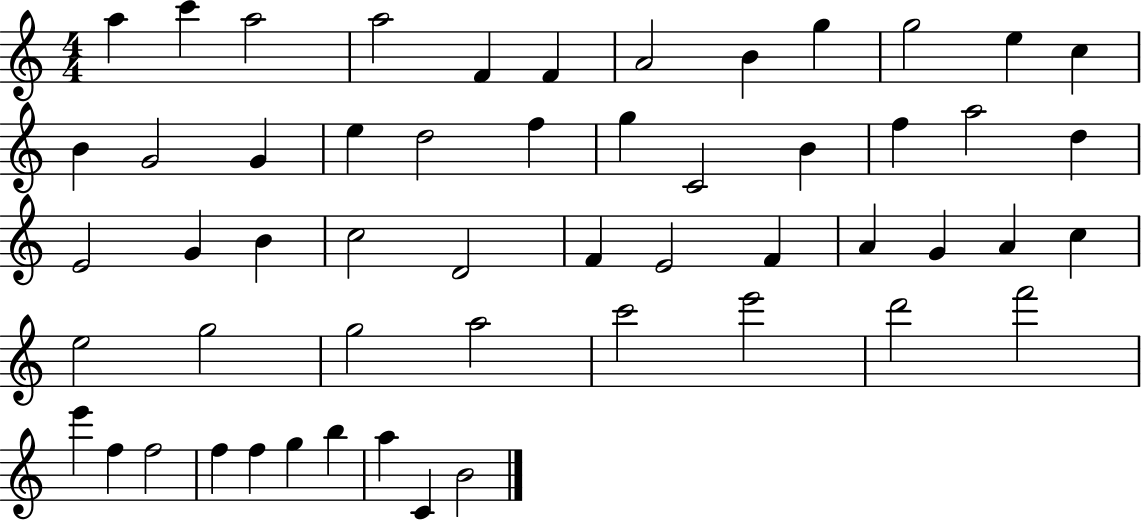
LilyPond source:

{
  \clef treble
  \numericTimeSignature
  \time 4/4
  \key c \major
  a''4 c'''4 a''2 | a''2 f'4 f'4 | a'2 b'4 g''4 | g''2 e''4 c''4 | \break b'4 g'2 g'4 | e''4 d''2 f''4 | g''4 c'2 b'4 | f''4 a''2 d''4 | \break e'2 g'4 b'4 | c''2 d'2 | f'4 e'2 f'4 | a'4 g'4 a'4 c''4 | \break e''2 g''2 | g''2 a''2 | c'''2 e'''2 | d'''2 f'''2 | \break e'''4 f''4 f''2 | f''4 f''4 g''4 b''4 | a''4 c'4 b'2 | \bar "|."
}